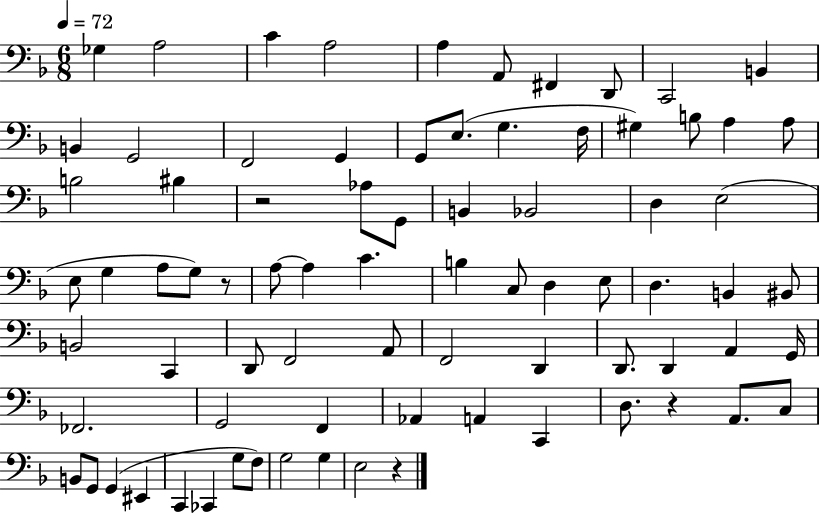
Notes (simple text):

Gb3/q A3/h C4/q A3/h A3/q A2/e F#2/q D2/e C2/h B2/q B2/q G2/h F2/h G2/q G2/e E3/e. G3/q. F3/s G#3/q B3/e A3/q A3/e B3/h B#3/q R/h Ab3/e G2/e B2/q Bb2/h D3/q E3/h E3/e G3/q A3/e G3/e R/e A3/e A3/q C4/q. B3/q C3/e D3/q E3/e D3/q. B2/q B#2/e B2/h C2/q D2/e F2/h A2/e F2/h D2/q D2/e. D2/q A2/q G2/s Fb2/h. G2/h F2/q Ab2/q A2/q C2/q D3/e. R/q A2/e. C3/e B2/e G2/e G2/q E#2/q C2/q Cb2/q G3/e F3/e G3/h G3/q E3/h R/q